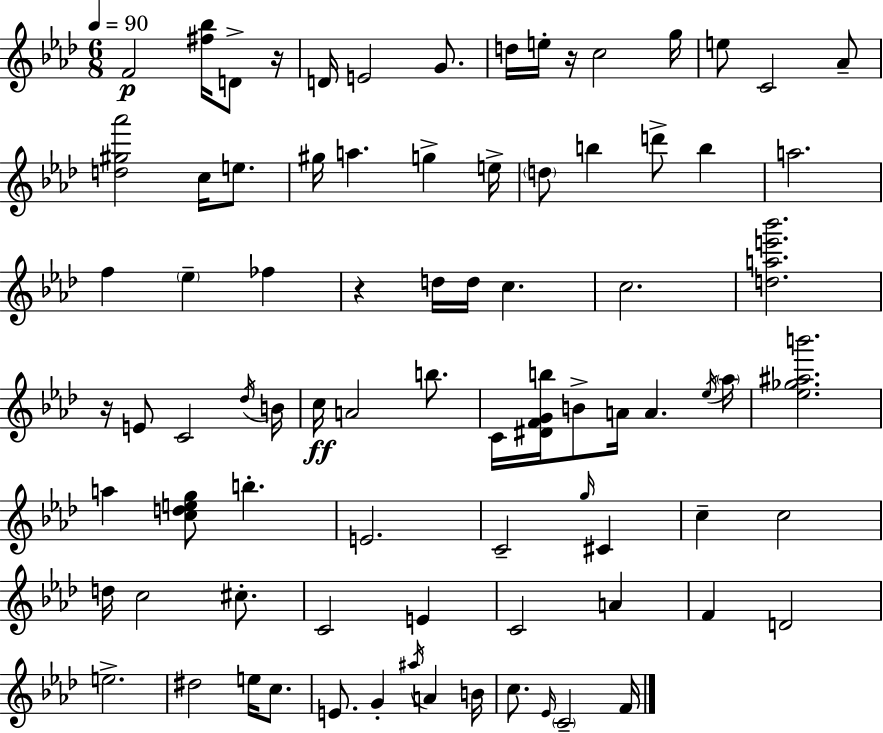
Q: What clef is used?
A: treble